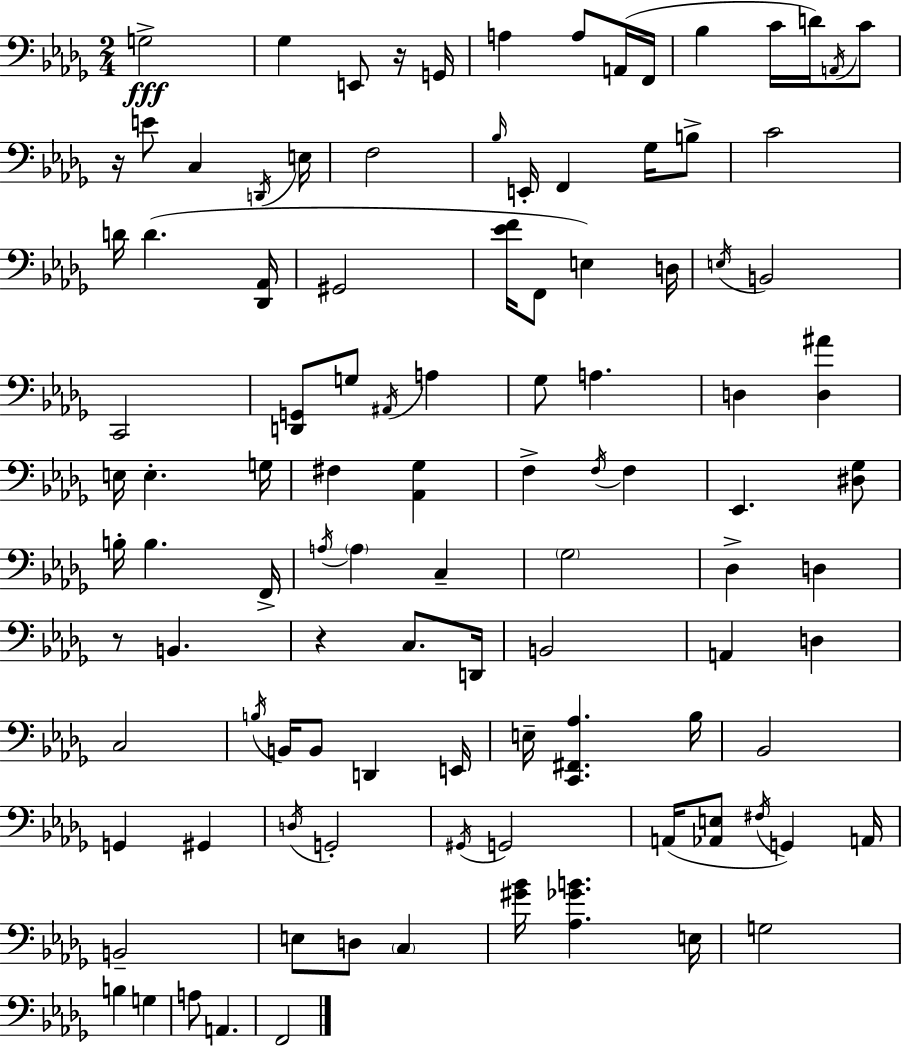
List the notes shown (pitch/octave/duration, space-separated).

G3/h Gb3/q E2/e R/s G2/s A3/q A3/e A2/s F2/s Bb3/q C4/s D4/s {A2/s} C4/e R/s E4/e C3/q {D2/s} E3/s F3/h {Bb3/s} E2/s F2/q Gb3/s B3/e C4/h D4/s D4/q. [Db2,Ab2]/s G#2/h [Eb4,F4]/s F2/e E3/q D3/s {E3/s} B2/h C2/h [D2,G2]/e G3/e {A#2/s} A3/q Gb3/e A3/q. D3/q [D3,A#4]/q E3/s E3/q. G3/s F#3/q [Ab2,Gb3]/q F3/q {F3/s} F3/q Eb2/q. [D#3,Gb3]/e B3/s B3/q. F2/s {A3/s} A3/q C3/q Gb3/h Db3/q D3/q R/e B2/q. R/q C3/e. D2/s B2/h A2/q D3/q C3/h {B3/s} B2/s B2/e D2/q E2/s E3/s [C2,F#2,Ab3]/q. Bb3/s Bb2/h G2/q G#2/q {D3/s} G2/h {G#2/s} G2/h A2/s [Ab2,E3]/e {F#3/s} G2/q A2/s B2/h E3/e D3/e C3/q [G#4,Bb4]/s [Ab3,Gb4,B4]/q. E3/s G3/h B3/q G3/q A3/e A2/q. F2/h